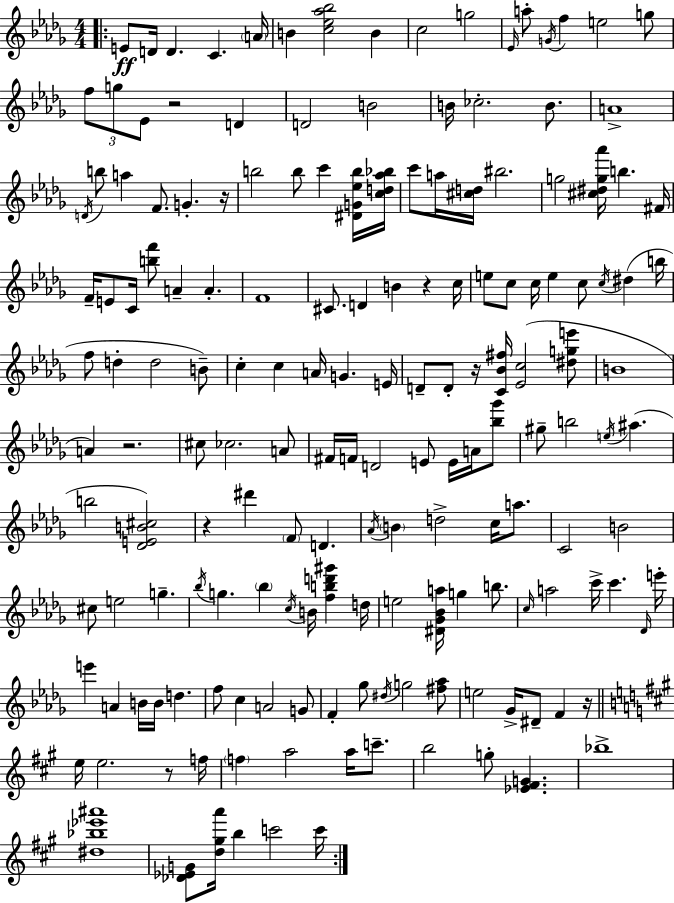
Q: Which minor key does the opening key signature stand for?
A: Bb minor